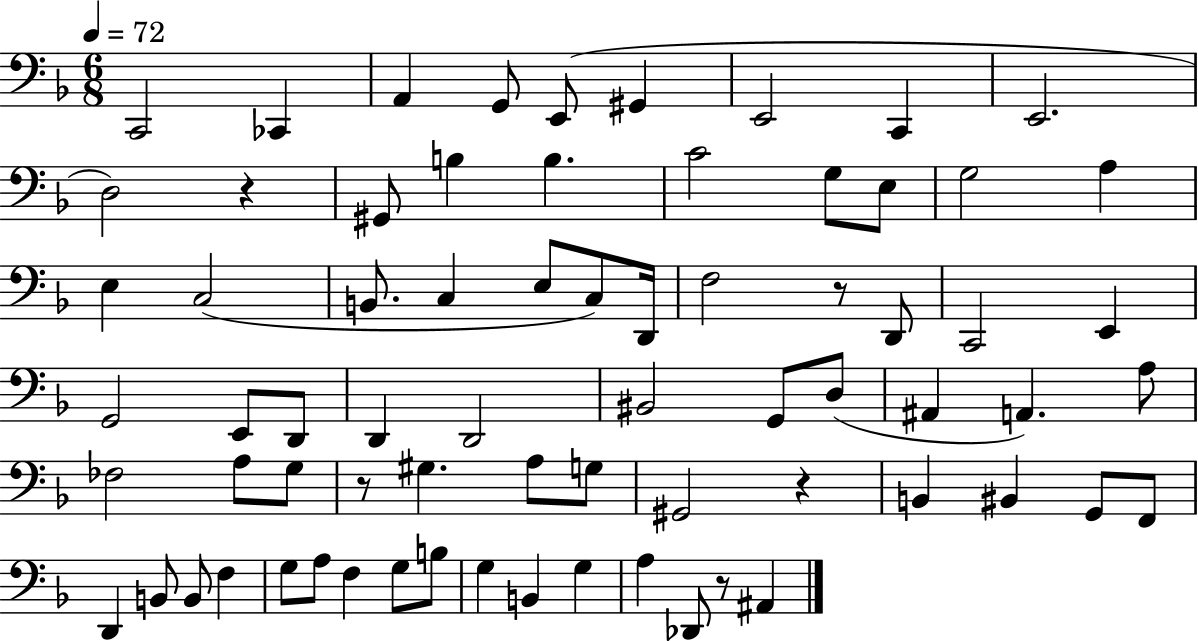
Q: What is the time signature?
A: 6/8